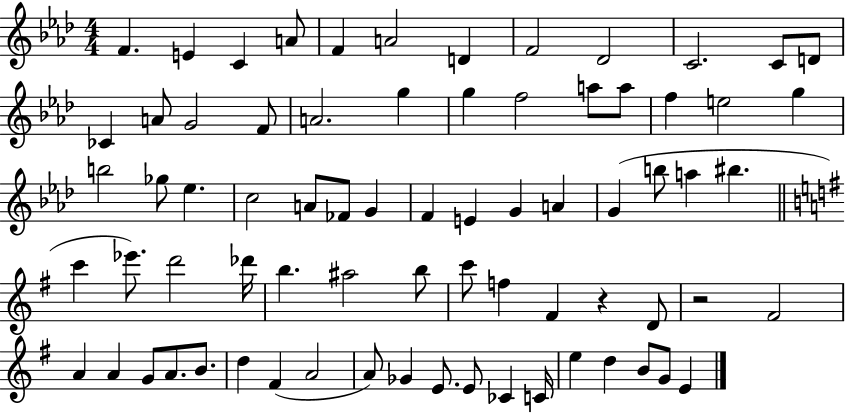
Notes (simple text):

F4/q. E4/q C4/q A4/e F4/q A4/h D4/q F4/h Db4/h C4/h. C4/e D4/e Cb4/q A4/e G4/h F4/e A4/h. G5/q G5/q F5/h A5/e A5/e F5/q E5/h G5/q B5/h Gb5/e Eb5/q. C5/h A4/e Fb4/e G4/q F4/q E4/q G4/q A4/q G4/q B5/e A5/q B#5/q. C6/q Eb6/e. D6/h Db6/s B5/q. A#5/h B5/e C6/e F5/q F#4/q R/q D4/e R/h F#4/h A4/q A4/q G4/e A4/e. B4/e. D5/q F#4/q A4/h A4/e Gb4/q E4/e. E4/e Cb4/q C4/s E5/q D5/q B4/e G4/e E4/q